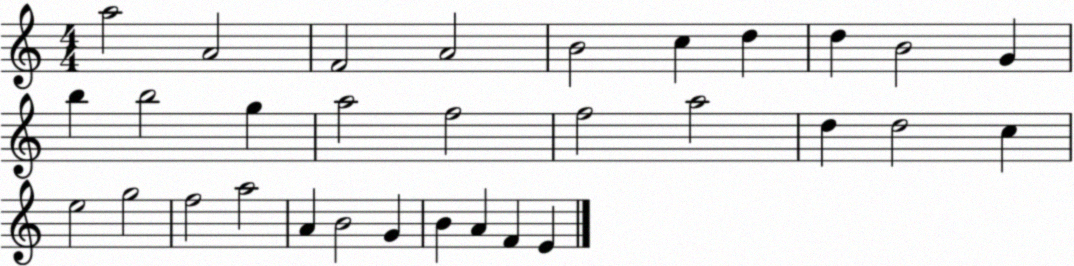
X:1
T:
M:4/4
L:1/8
K:C
a4 A4 | F4 A4 | B4 c2 d2 | d2 B4 G2 |
b2 b4 g2 | a4 f4 | f4 a4 | d2 d4 c2 |
e4 g4 | f4 a4 | A2 B4 G2 | B2 A2 F2 E2 |]